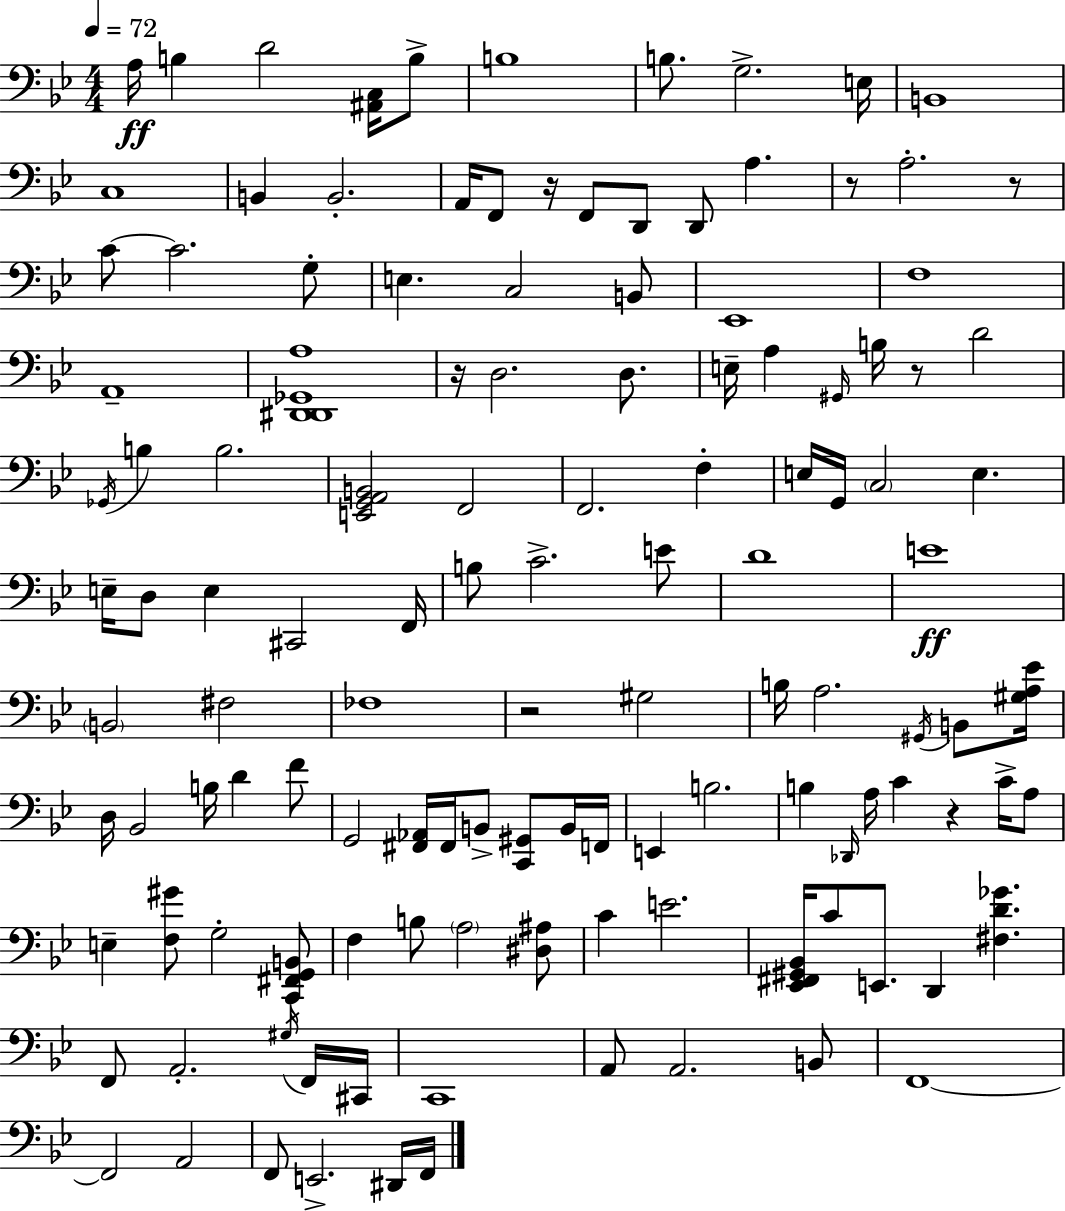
X:1
T:
M:4/4
L:1/8
Q:1/4=72
K:Bb clef=bass
!ff!A,/2 =B,2 D4 [^A,,C,]/2 !accent!=B, | =B,8 | =B,3/2 !accent!G,6 =E,/2 | =B,,8 |
C,8 | =B,,2 .=B,,6 | A,,/2 F,, z/2 F,, D,, D,, A,3 | z .A,6 z |
C- C6 .G, | =E,3 C,4 =B,, | E,,8 | F,8 |
!tenuto!A,,8 | [D,,^D,,_G,,A,]8 | z/2 D,6 D,3/2 | !tenuto!=E,/2 A,2 {^G,,/2} =B,/2 z D4 |
{/_G,,/2} =B,2 =B,6 | [=E,,G,,A,,=B,,]4 F,,4 | F,,6 .F,2 | =E,/2 G,,/2 C,4 =E,3 |
!tenuto!=E,/2 D, =E,2 ^C,,4 F,,/2 | =B, !accent!C6 =E | D8 | !ff!=E8 |
=B,,4 ^F,4 | _F,8 | z4 ^G,4 | =B,/2 A,6 {/^G,,/2} =B,, [^G,A,E]/2 |
D,/2 B,,4 =B,/2 D2 F | G,,4 [^F,,_A,,]/2 ^F,,/2 !accent!=B,, [C,,^G,,] =B,,/2 =F,,/2 | =E,,2 =B,6 | =B,2 {_D,,/2} A,/2 C2 z2 !accent!C/2 A, |
!tenuto!=E,2 [F,^G] .=G,4 [C,,^F,,=G,,=B,,] | F,2 =B, A,4 [^D,^A,] | C2 =E6 | [E,,^F,,^G,,B,,]/2 C =E,,3/2 D,,2 [^F,D_G]3 |
F,, .A,,6 {/^G,/2} F,,/2 ^C,,/2 | C,,8 | A,, A,,6 =B,, | F,,8- |
F,,4 A,,4 | F,, !accent!=E,,6 ^D,,/2 F,,/2 |]